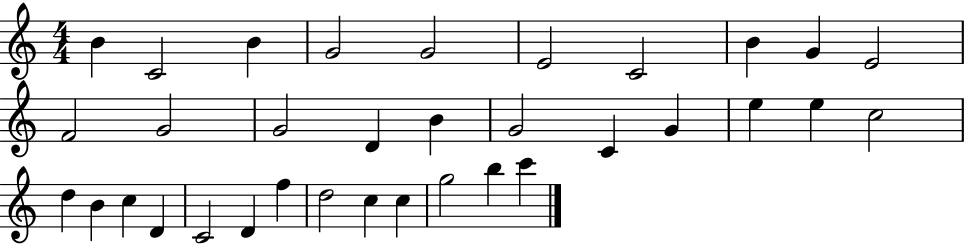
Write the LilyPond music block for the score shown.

{
  \clef treble
  \numericTimeSignature
  \time 4/4
  \key c \major
  b'4 c'2 b'4 | g'2 g'2 | e'2 c'2 | b'4 g'4 e'2 | \break f'2 g'2 | g'2 d'4 b'4 | g'2 c'4 g'4 | e''4 e''4 c''2 | \break d''4 b'4 c''4 d'4 | c'2 d'4 f''4 | d''2 c''4 c''4 | g''2 b''4 c'''4 | \break \bar "|."
}